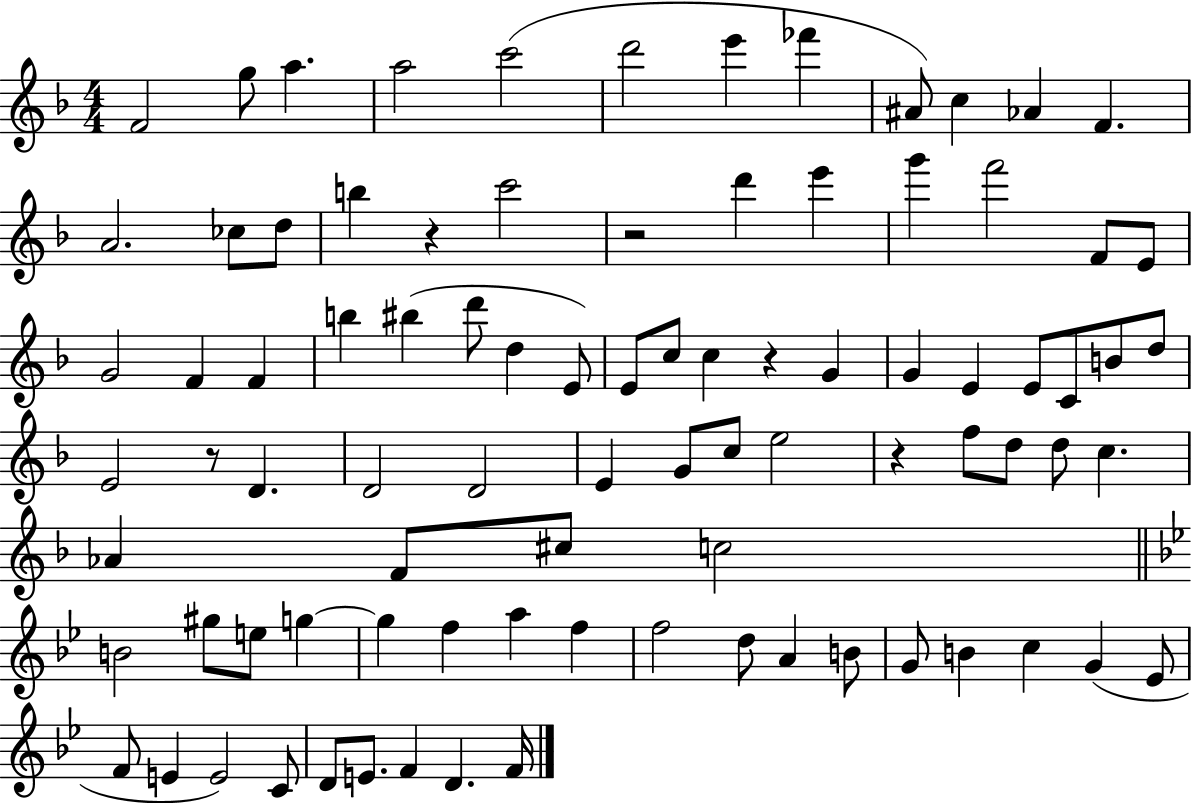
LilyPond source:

{
  \clef treble
  \numericTimeSignature
  \time 4/4
  \key f \major
  f'2 g''8 a''4. | a''2 c'''2( | d'''2 e'''4 fes'''4 | ais'8) c''4 aes'4 f'4. | \break a'2. ces''8 d''8 | b''4 r4 c'''2 | r2 d'''4 e'''4 | g'''4 f'''2 f'8 e'8 | \break g'2 f'4 f'4 | b''4 bis''4( d'''8 d''4 e'8) | e'8 c''8 c''4 r4 g'4 | g'4 e'4 e'8 c'8 b'8 d''8 | \break e'2 r8 d'4. | d'2 d'2 | e'4 g'8 c''8 e''2 | r4 f''8 d''8 d''8 c''4. | \break aes'4 f'8 cis''8 c''2 | \bar "||" \break \key bes \major b'2 gis''8 e''8 g''4~ | g''4 f''4 a''4 f''4 | f''2 d''8 a'4 b'8 | g'8 b'4 c''4 g'4( ees'8 | \break f'8 e'4 e'2) c'8 | d'8 e'8. f'4 d'4. f'16 | \bar "|."
}